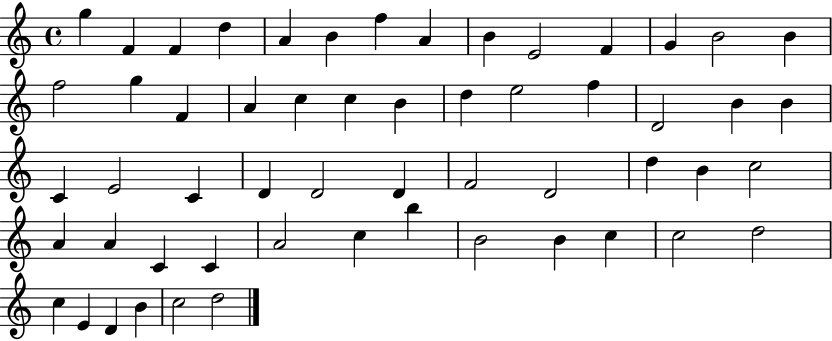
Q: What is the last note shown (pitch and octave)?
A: D5